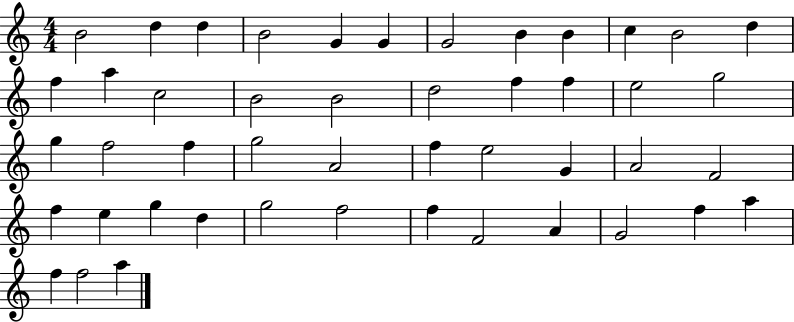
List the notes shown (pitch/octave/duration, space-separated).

B4/h D5/q D5/q B4/h G4/q G4/q G4/h B4/q B4/q C5/q B4/h D5/q F5/q A5/q C5/h B4/h B4/h D5/h F5/q F5/q E5/h G5/h G5/q F5/h F5/q G5/h A4/h F5/q E5/h G4/q A4/h F4/h F5/q E5/q G5/q D5/q G5/h F5/h F5/q F4/h A4/q G4/h F5/q A5/q F5/q F5/h A5/q